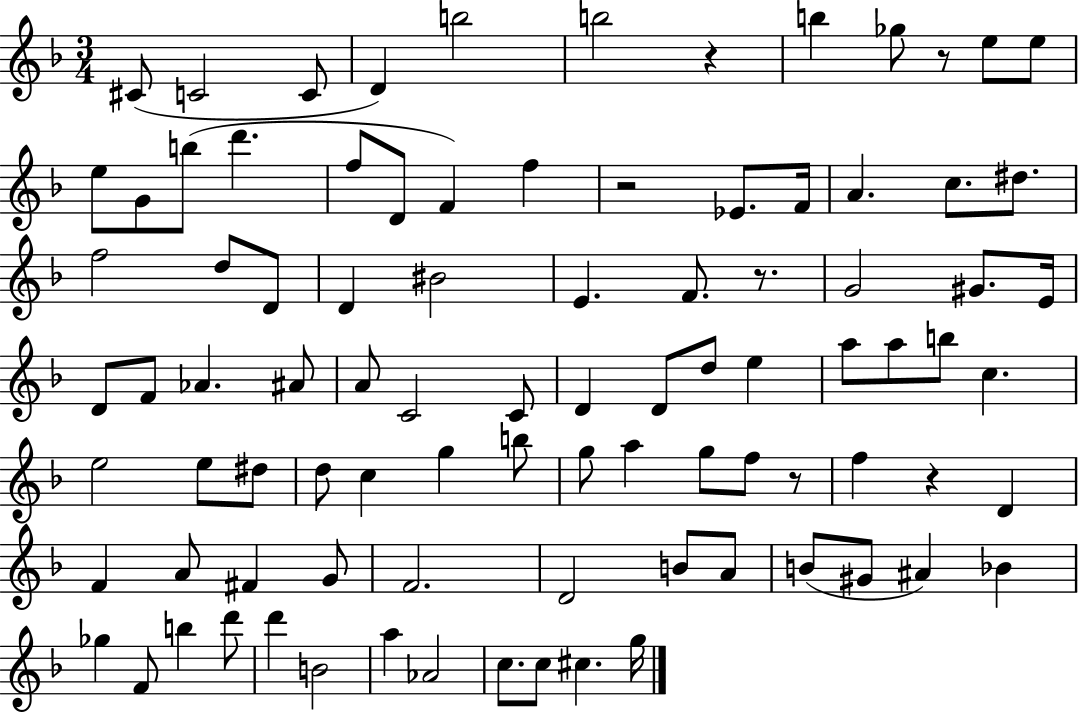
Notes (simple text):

C#4/e C4/h C4/e D4/q B5/h B5/h R/q B5/q Gb5/e R/e E5/e E5/e E5/e G4/e B5/e D6/q. F5/e D4/e F4/q F5/q R/h Eb4/e. F4/s A4/q. C5/e. D#5/e. F5/h D5/e D4/e D4/q B#4/h E4/q. F4/e. R/e. G4/h G#4/e. E4/s D4/e F4/e Ab4/q. A#4/e A4/e C4/h C4/e D4/q D4/e D5/e E5/q A5/e A5/e B5/e C5/q. E5/h E5/e D#5/e D5/e C5/q G5/q B5/e G5/e A5/q G5/e F5/e R/e F5/q R/q D4/q F4/q A4/e F#4/q G4/e F4/h. D4/h B4/e A4/e B4/e G#4/e A#4/q Bb4/q Gb5/q F4/e B5/q D6/e D6/q B4/h A5/q Ab4/h C5/e. C5/e C#5/q. G5/s